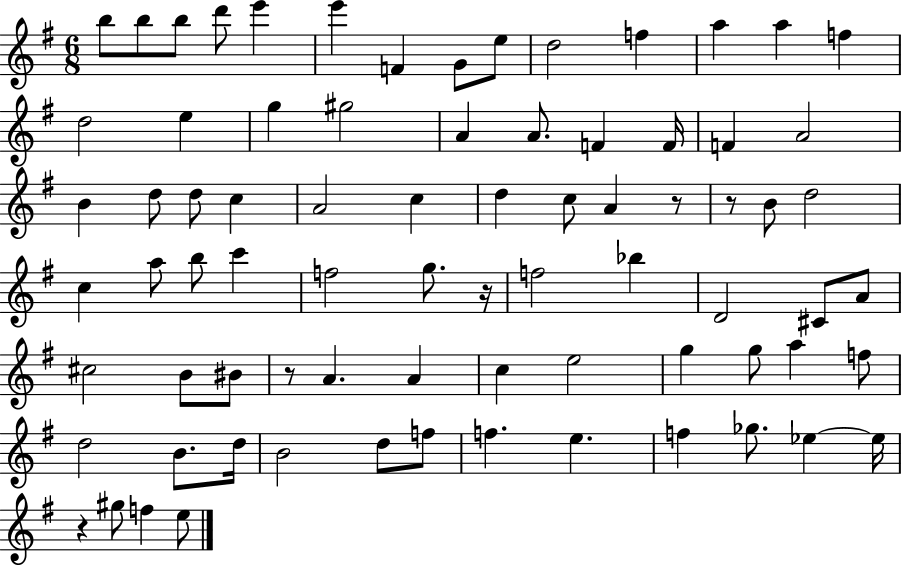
X:1
T:
M:6/8
L:1/8
K:G
b b b d' e'2 | e'2 =F2 G e | d4 =f2 | a2 a2 =f2 |
d4 e2 | g2 ^g4 | A2 A3/2 =F2 =F/2 | =F2 A4 |
B2 d d c2 | A4 c2 | d2 c A2 z | z B d4 |
c2 a b c'2 | =f4 g3/2 z/2 | =f4 _b2 | D4 ^C A |
^c4 B ^B | z A3 A2 | c2 e4 | g2 g a2 =f |
d4 B3/2 d/2 | B4 d =f | =f3 e3 | =f2 _g3/2 _e2- _e/2 |
z2 ^g =f2 e |]